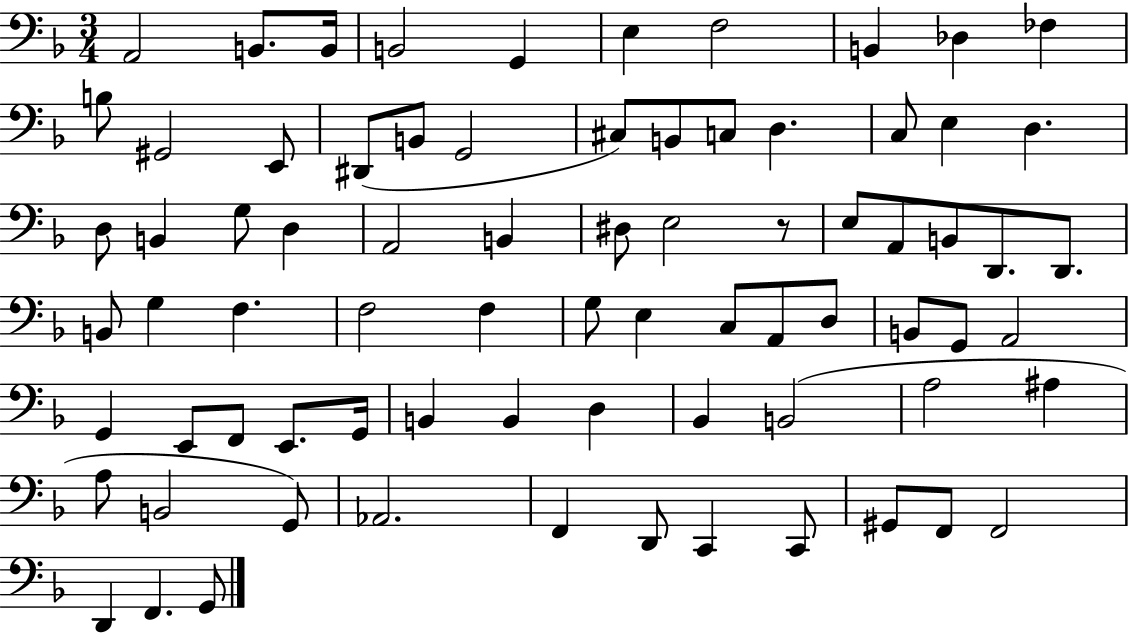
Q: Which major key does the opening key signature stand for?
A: F major